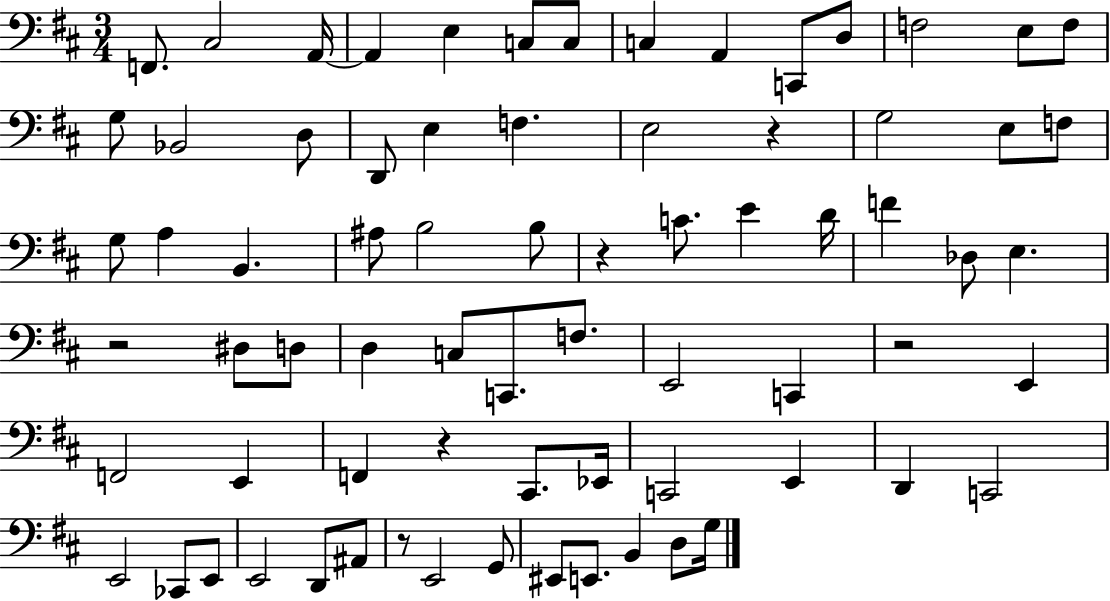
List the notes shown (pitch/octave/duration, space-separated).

F2/e. C#3/h A2/s A2/q E3/q C3/e C3/e C3/q A2/q C2/e D3/e F3/h E3/e F3/e G3/e Bb2/h D3/e D2/e E3/q F3/q. E3/h R/q G3/h E3/e F3/e G3/e A3/q B2/q. A#3/e B3/h B3/e R/q C4/e. E4/q D4/s F4/q Db3/e E3/q. R/h D#3/e D3/e D3/q C3/e C2/e. F3/e. E2/h C2/q R/h E2/q F2/h E2/q F2/q R/q C#2/e. Eb2/s C2/h E2/q D2/q C2/h E2/h Cb2/e E2/e E2/h D2/e A#2/e R/e E2/h G2/e E#2/e E2/e. B2/q D3/e G3/s